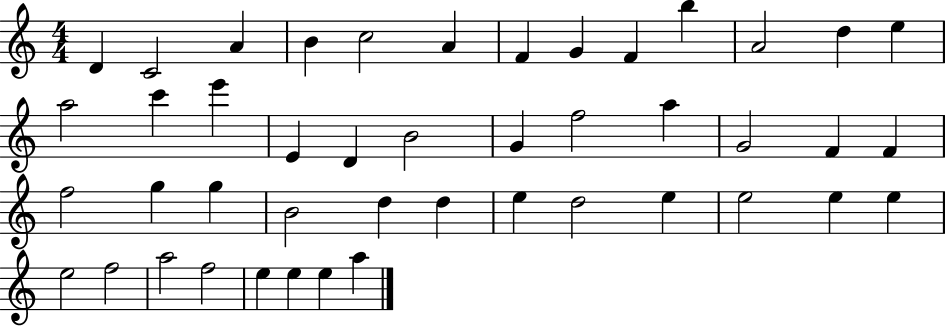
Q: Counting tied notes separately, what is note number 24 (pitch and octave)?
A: F4